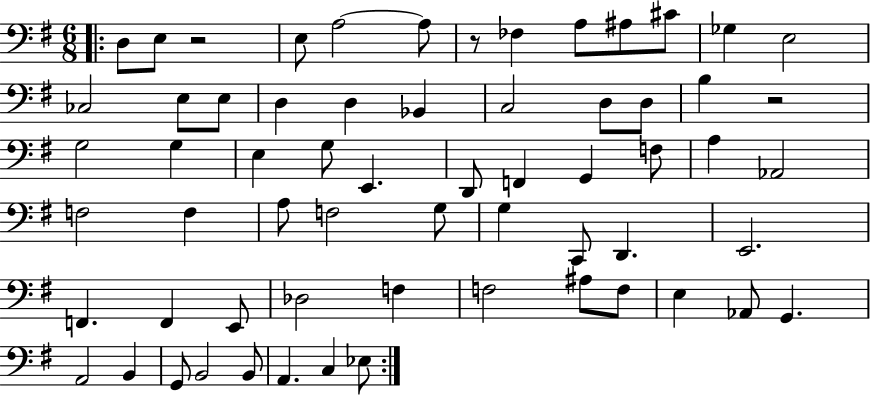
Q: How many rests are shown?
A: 3